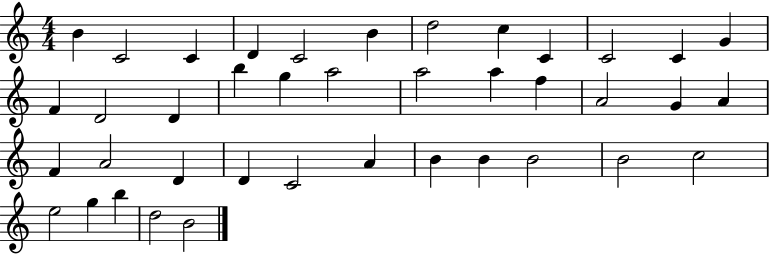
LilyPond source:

{
  \clef treble
  \numericTimeSignature
  \time 4/4
  \key c \major
  b'4 c'2 c'4 | d'4 c'2 b'4 | d''2 c''4 c'4 | c'2 c'4 g'4 | \break f'4 d'2 d'4 | b''4 g''4 a''2 | a''2 a''4 f''4 | a'2 g'4 a'4 | \break f'4 a'2 d'4 | d'4 c'2 a'4 | b'4 b'4 b'2 | b'2 c''2 | \break e''2 g''4 b''4 | d''2 b'2 | \bar "|."
}